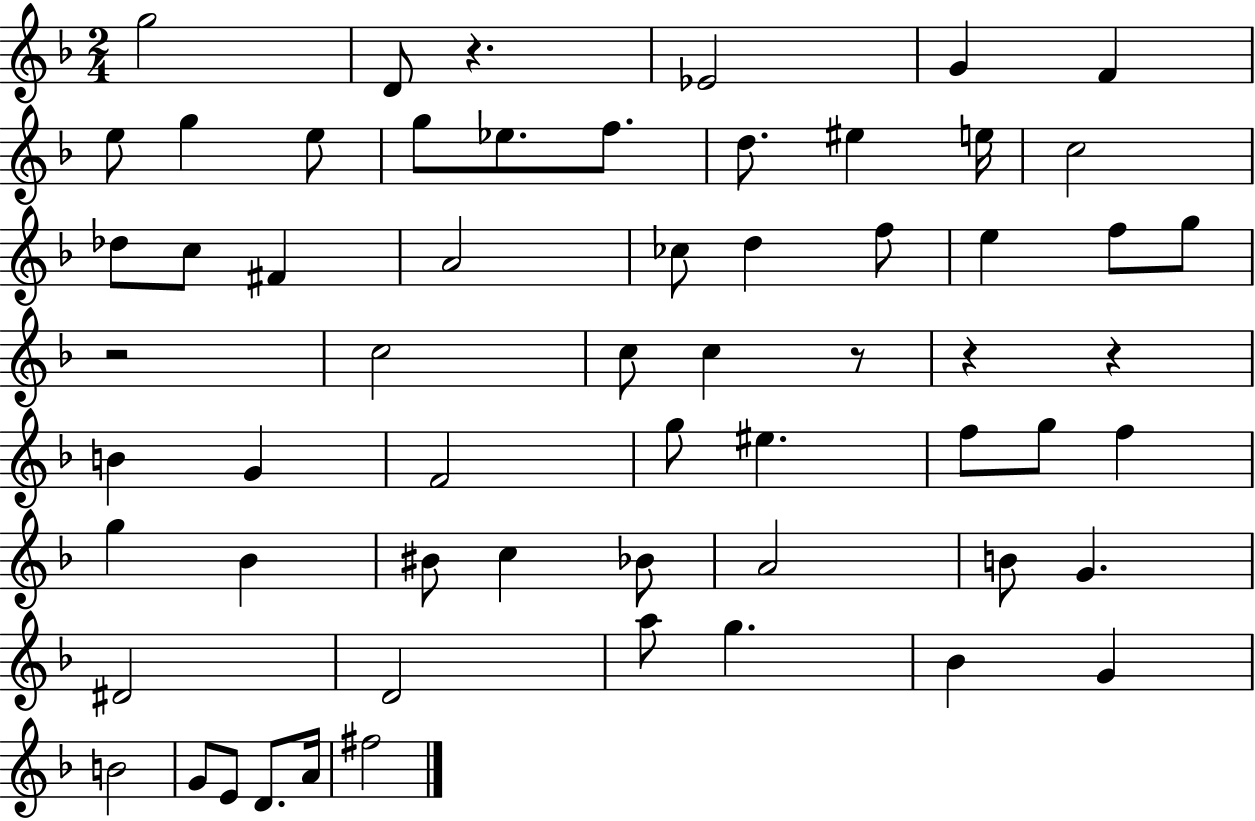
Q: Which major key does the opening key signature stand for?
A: F major